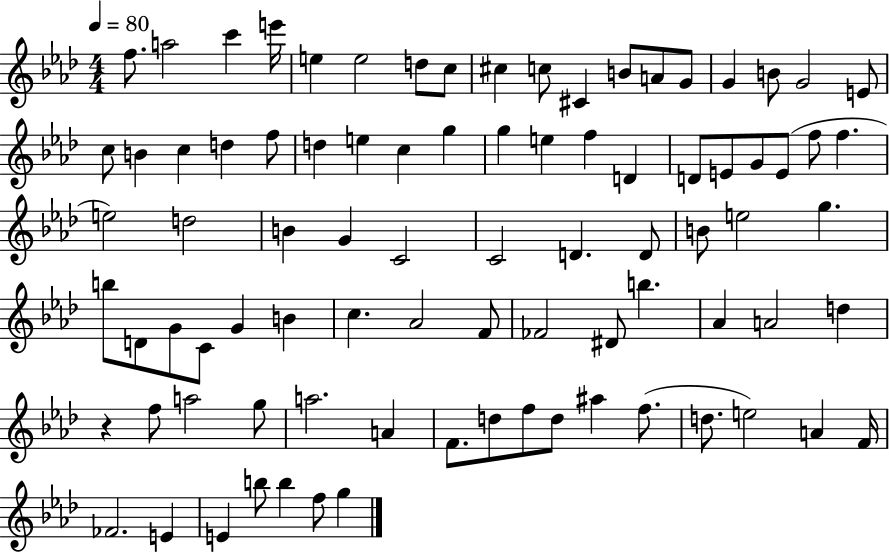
X:1
T:
M:4/4
L:1/8
Q:1/4=80
K:Ab
f3/2 =a4 c'2 =e'/2 | =e2 =e4 =d c | ^c2 =c ^C2 =B =A G | G2 =B G4 =E |
c =B2 c2 =d2 f | =d2 =e2 c2 g2 | g2 =e2 f2 =D2 | =D =E G (=E f f3 |
=e4) =d4 | =B2 G2 C4 | C4 =D3 =D | =B =e4 g3 |
=b =D G C G2 =B2 | c3 A4 F | _F4 ^D =b3 | A2 =A4 =d2 |
z2 f =a4 g | =a6 =A2 | F3/2 =d f =d ^a2 (f3/2 | =d3/2 =e4) =A2 F/2 |
_F6 =E2 | =E2 =b =b2 f g2 |]